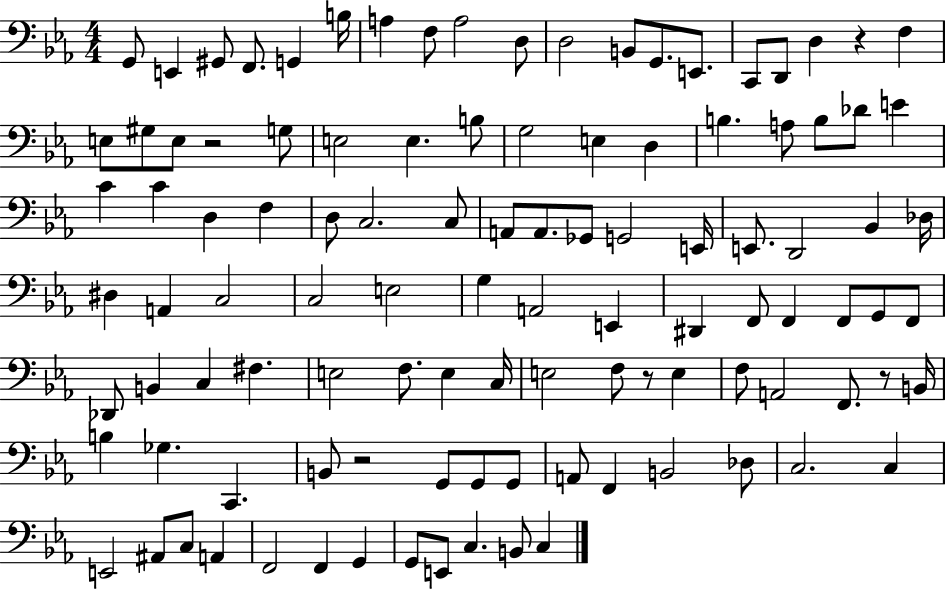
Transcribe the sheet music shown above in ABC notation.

X:1
T:
M:4/4
L:1/8
K:Eb clef=bass
G,, =E,,2 ^G,, F,,3/2 =G,,2 =B,/2 | =A,2 F, =A,4 D, | D,4 =B,, G,,3/2 =E,,3/2 | C,, D,, D,2 z2 F,2 |
=E, ^G, =E, z4 =G, | =E,4 =E,3 =B, | G,4 =E,2 D,2 | =B,3 =A, =B, _D =E2 |
C2 C2 D,2 F,2 | D, C,6 C, | =A,, =A,,3/2 _G,, =G,,4 =E,,/2 | =E,,3/2 D,,4 B,,2 _D,/2 |
^D,2 =A,,2 C,4 | C,4 =E,4 | G,2 =A,,4 =E,,2 | ^D,,2 F,, F,,2 F,, G,, F,, |
_D,, =B,,2 C,2 ^F,3 | =E,4 F,3/2 =E,2 C,/2 | =E,4 F, z =E,2 | F, =A,,4 F,,3/2 z =B,,/2 |
=B,2 _G,3 C,,3 | =B,, z4 G,, G,, G,, | =A,, F,,2 =B,,4 _D, | C,6 C,2 |
=E,,4 ^A,, C, =A,,2 | F,,4 F,,2 G,,2 | G,, =E,, C,3 =B,, C,2 |]